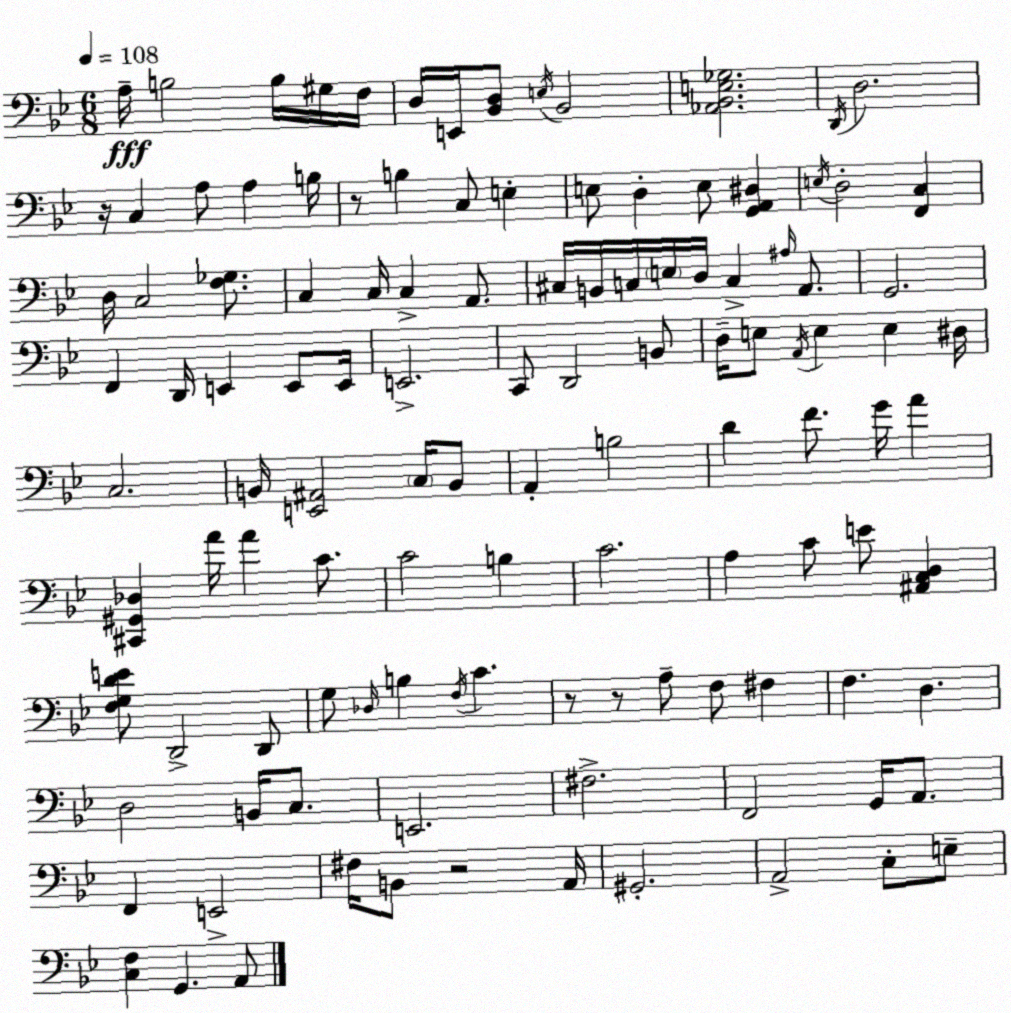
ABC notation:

X:1
T:
M:6/8
L:1/8
Q:1/4=108
K:Gm clef=bass
!fff!!tenuto!A,/2 =B,4 =B,/2 ^G,/2 F,/2 | D,/2 =E,,/2 [B,,D,] {/=E,/2} B,,4 | [_A,,B,,=E,_G,]6 | {/D,,/2} D,6 |
z/2 C,2 A, A,2 =B,/2 | z =B,2 C, .=E,2 | =E, .D,2 =E, [G,,A,,^D,]2 | {/=E,/2} .D,4 [F,,C,]2 |
D,/2 C,4 [F,_G,]3/2 | C,2 C,/2 !accent!C,2 A,,3/2 | ^C,/2 =B,,/2 =C,/2 =E,/2 D,/2 !accent!=C,2 {^A,/2} =A,,3/2 | G,,6 |
F,,2 D,,/2 =E,,2 =E,, =E,,/2 | !accent!=E,,6 | C,, D,,4 =B,, | !tenuto!D,/2 =E, {/A,,/2} =E,2 =E,2 ^D,/2 |
C,6 | =B,,/2 [=E,,^A,,]4 C,/2 =B,, | .A,,2 =B,4 | D2 F3/2 G/2 A2 |
[^C,,^G,,_D,]2 A/2 A2 =C3/2 | C4 =B,2 | C6 | A,2 C =E [^A,,C,D,]2 |
[F,G,D=E] !accent!D,,4 D,, | G, {_D,/2} =B,2 {/F,/2} C3 | z z !tenuto!A, F, ^F,2 | F,3 D,3 |
D,4 =B,,/2 C,3/2 | =E,,6 | !accent!^F,6 | F,,4 G,,/2 A,,3/2 |
F,,2 !accent!=E,,4 | ^F,/2 =B,, z4 A,,/2 | .^G,,6 | !accent!A,,4 .C, !tenuto!=E, |
[C,F,]2 G,,3 A,, |]